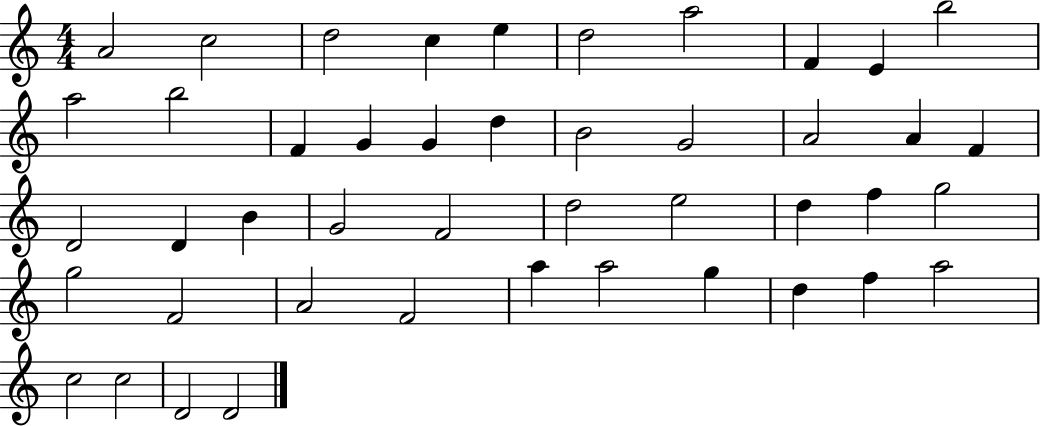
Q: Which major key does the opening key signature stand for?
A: C major